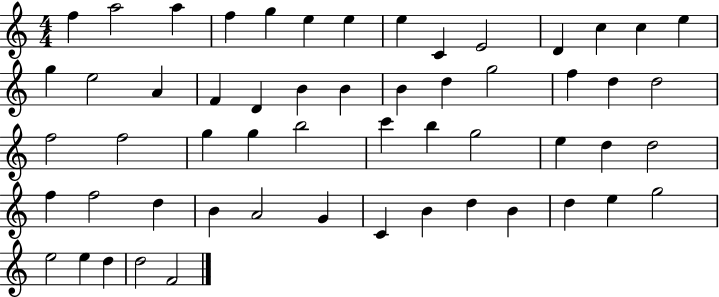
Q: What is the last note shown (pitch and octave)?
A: F4